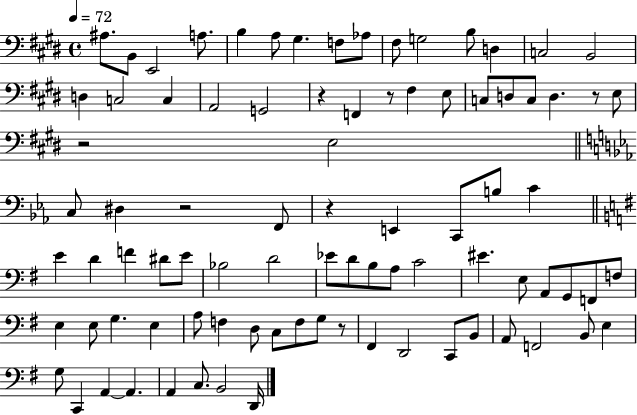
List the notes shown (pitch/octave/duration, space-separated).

A#3/e. B2/e E2/h A3/e. B3/q A3/e G#3/q. F3/e Ab3/e F#3/e G3/h B3/e D3/q C3/h B2/h D3/q C3/h C3/q A2/h G2/h R/q F2/q R/e F#3/q E3/e C3/e D3/e C3/e D3/q. R/e E3/e R/h E3/h C3/e D#3/q R/h F2/e R/q E2/q C2/e B3/e C4/q E4/q D4/q F4/q D#4/e E4/e Bb3/h D4/h Eb4/e D4/e B3/e A3/e C4/h E#4/q. E3/e A2/e G2/e F2/e F3/e E3/q E3/e G3/q. E3/q A3/e F3/q D3/e C3/e F3/e G3/e R/e F#2/q D2/h C2/e B2/e A2/e F2/h B2/e E3/q G3/e C2/q A2/q A2/q. A2/q C3/e. B2/h D2/s